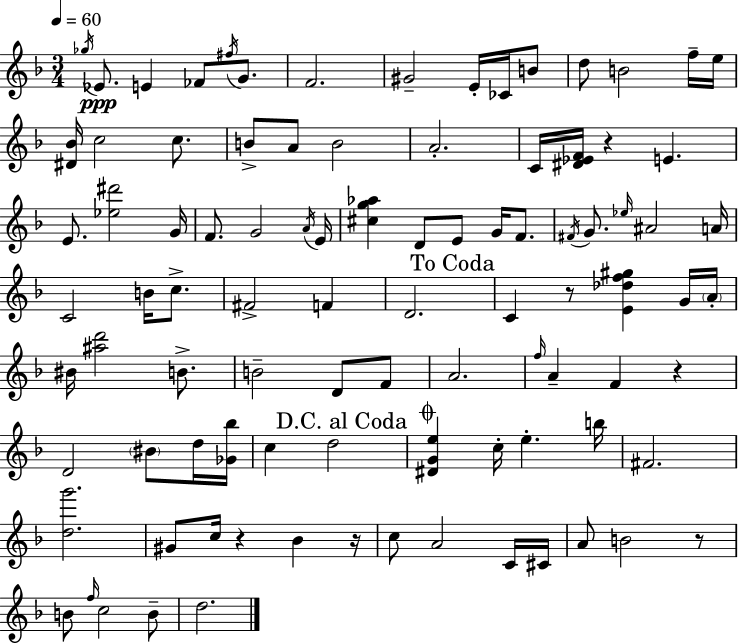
X:1
T:
M:3/4
L:1/8
Q:1/4=60
K:Dm
{/_g/2} !ppp!_E3/2 =E2 _F {/^f/2} =G3/2 | F6 | !tenuto!^G4 .E/2 _C/2 =B | d =B4 !tenuto!f/2 e/2 |
[^DB]/2 c4 c3/2 | !accent!=B A =B4 | .A6 | C/2 [^D_EF]/2 z2 =E3 |
E3/2 [_e^d']4 G/2 | F3/2 G4 {/A/2} E/2 | [^cg_a]2 D E G/2 F3/2 | {/^F/2} G3/2 {_e/2} ^A4 =A/2 |
C4 =B/2 !accent!c3/2 | !accent!^F4 =F2 | D6 "^To Coda"| C2 z [E_df^g]2 =G/2 .A/2 |
^B/2 [^ad']4 !accent!=B3/2 | !tenuto!=B4 D F | A6 | {f/2} !tenuto!A2 F2 z2 |
D4 ^B d/2 [_G_b]/2 | c2 d4 "^D.C. al Coda"| !coda![^DGe]2 .c/2 .e3 =b/2 | ^F6 |
[dg']6 | ^G c/2 z2 B2 z/2 | c A4 C/2 ^C/2 | A =B4 z |
=B {f/2} c4 !tenuto!=B | d6 |]